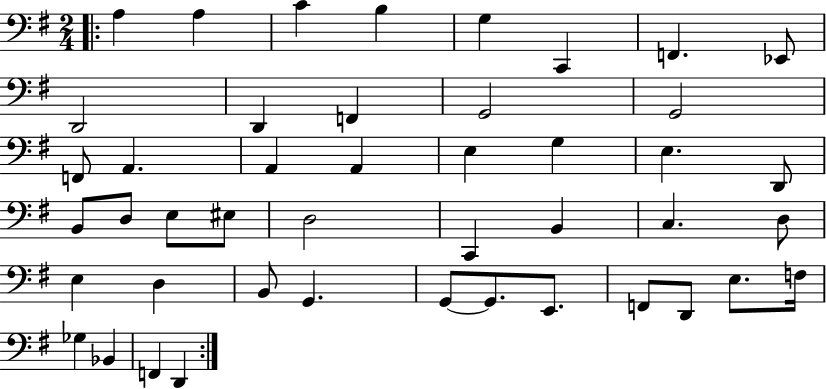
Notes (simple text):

A3/q A3/q C4/q B3/q G3/q C2/q F2/q. Eb2/e D2/h D2/q F2/q G2/h G2/h F2/e A2/q. A2/q A2/q E3/q G3/q E3/q. D2/e B2/e D3/e E3/e E#3/e D3/h C2/q B2/q C3/q. D3/e E3/q D3/q B2/e G2/q. G2/e G2/e. E2/e. F2/e D2/e E3/e. F3/s Gb3/q Bb2/q F2/q D2/q